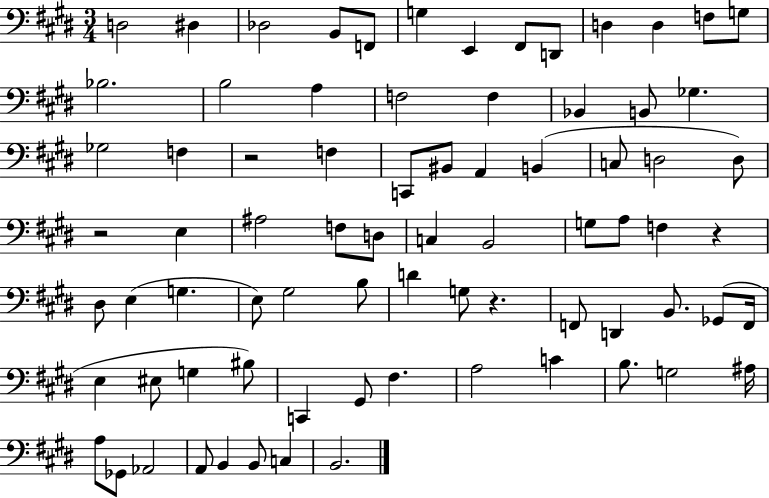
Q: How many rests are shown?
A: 4